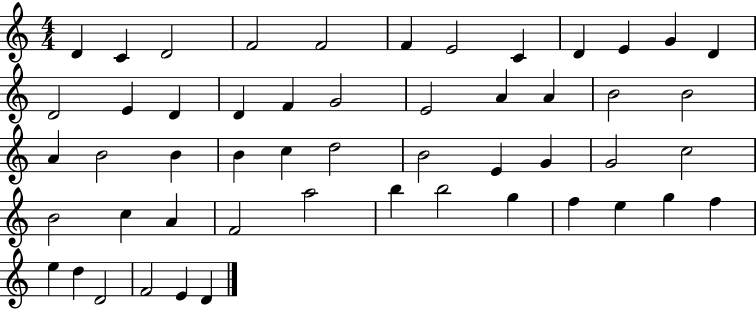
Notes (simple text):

D4/q C4/q D4/h F4/h F4/h F4/q E4/h C4/q D4/q E4/q G4/q D4/q D4/h E4/q D4/q D4/q F4/q G4/h E4/h A4/q A4/q B4/h B4/h A4/q B4/h B4/q B4/q C5/q D5/h B4/h E4/q G4/q G4/h C5/h B4/h C5/q A4/q F4/h A5/h B5/q B5/h G5/q F5/q E5/q G5/q F5/q E5/q D5/q D4/h F4/h E4/q D4/q